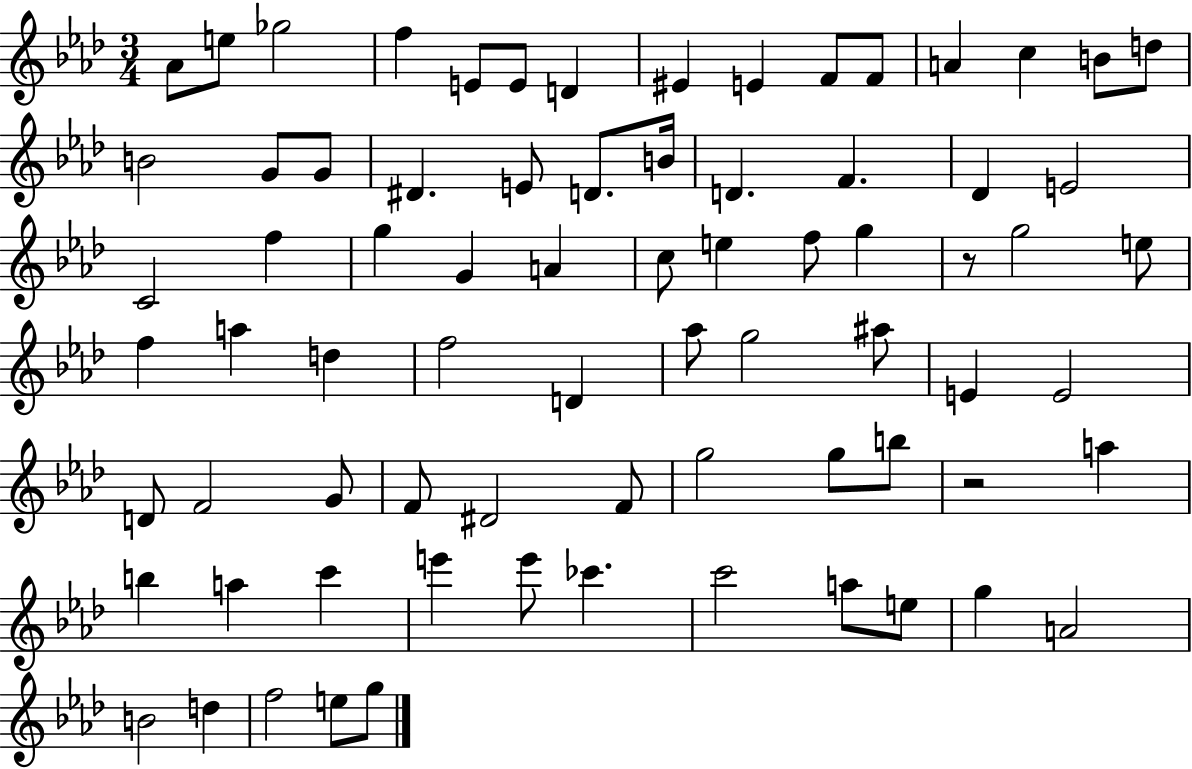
{
  \clef treble
  \numericTimeSignature
  \time 3/4
  \key aes \major
  aes'8 e''8 ges''2 | f''4 e'8 e'8 d'4 | eis'4 e'4 f'8 f'8 | a'4 c''4 b'8 d''8 | \break b'2 g'8 g'8 | dis'4. e'8 d'8. b'16 | d'4. f'4. | des'4 e'2 | \break c'2 f''4 | g''4 g'4 a'4 | c''8 e''4 f''8 g''4 | r8 g''2 e''8 | \break f''4 a''4 d''4 | f''2 d'4 | aes''8 g''2 ais''8 | e'4 e'2 | \break d'8 f'2 g'8 | f'8 dis'2 f'8 | g''2 g''8 b''8 | r2 a''4 | \break b''4 a''4 c'''4 | e'''4 e'''8 ces'''4. | c'''2 a''8 e''8 | g''4 a'2 | \break b'2 d''4 | f''2 e''8 g''8 | \bar "|."
}